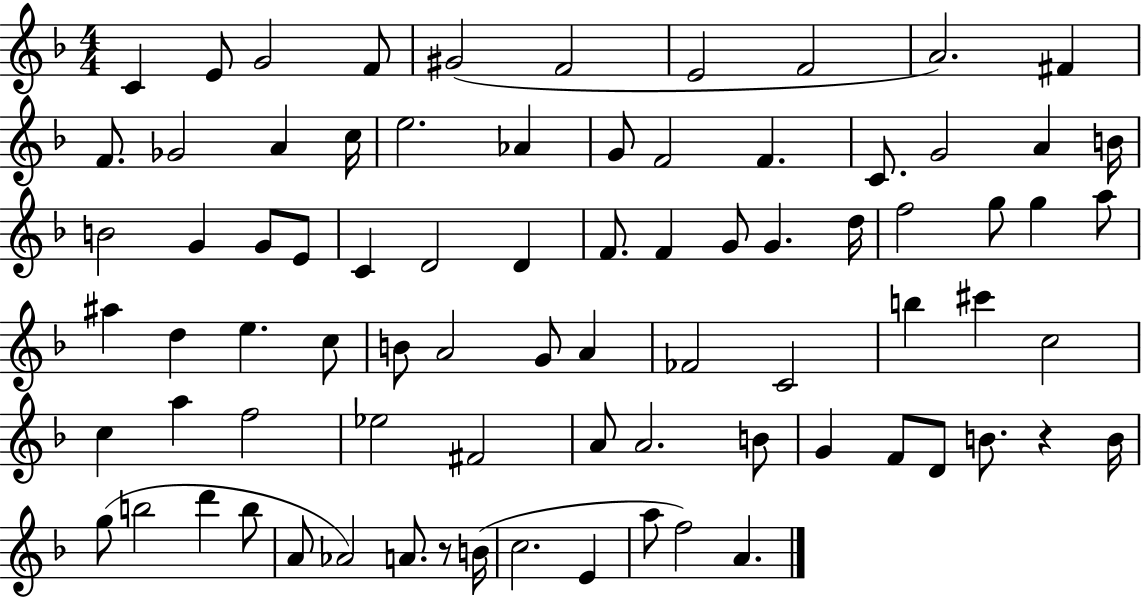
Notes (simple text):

C4/q E4/e G4/h F4/e G#4/h F4/h E4/h F4/h A4/h. F#4/q F4/e. Gb4/h A4/q C5/s E5/h. Ab4/q G4/e F4/h F4/q. C4/e. G4/h A4/q B4/s B4/h G4/q G4/e E4/e C4/q D4/h D4/q F4/e. F4/q G4/e G4/q. D5/s F5/h G5/e G5/q A5/e A#5/q D5/q E5/q. C5/e B4/e A4/h G4/e A4/q Fb4/h C4/h B5/q C#6/q C5/h C5/q A5/q F5/h Eb5/h F#4/h A4/e A4/h. B4/e G4/q F4/e D4/e B4/e. R/q B4/s G5/e B5/h D6/q B5/e A4/e Ab4/h A4/e. R/e B4/s C5/h. E4/q A5/e F5/h A4/q.